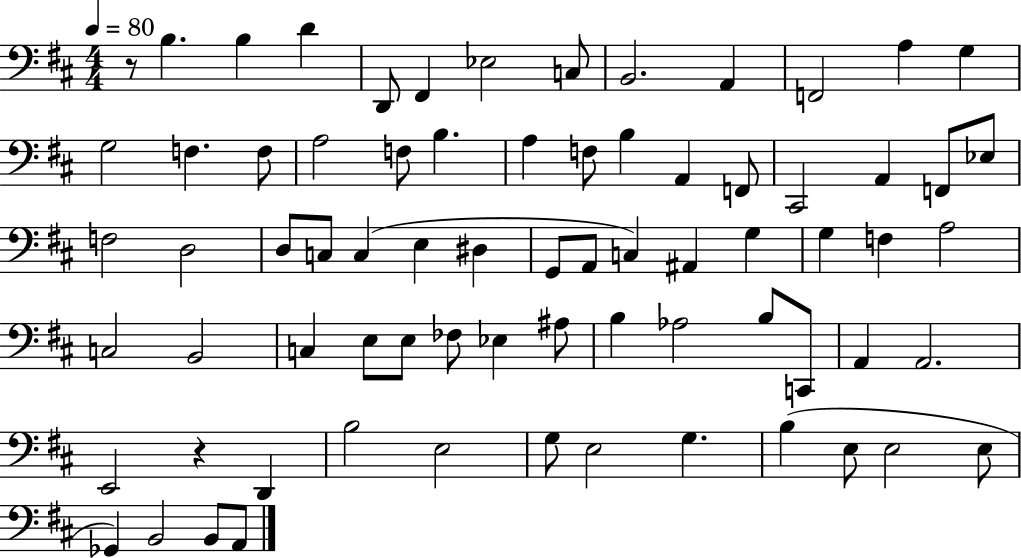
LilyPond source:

{
  \clef bass
  \numericTimeSignature
  \time 4/4
  \key d \major
  \tempo 4 = 80
  r8 b4. b4 d'4 | d,8 fis,4 ees2 c8 | b,2. a,4 | f,2 a4 g4 | \break g2 f4. f8 | a2 f8 b4. | a4 f8 b4 a,4 f,8 | cis,2 a,4 f,8 ees8 | \break f2 d2 | d8 c8 c4( e4 dis4 | g,8 a,8 c4) ais,4 g4 | g4 f4 a2 | \break c2 b,2 | c4 e8 e8 fes8 ees4 ais8 | b4 aes2 b8 c,8 | a,4 a,2. | \break e,2 r4 d,4 | b2 e2 | g8 e2 g4. | b4( e8 e2 e8 | \break ges,4) b,2 b,8 a,8 | \bar "|."
}